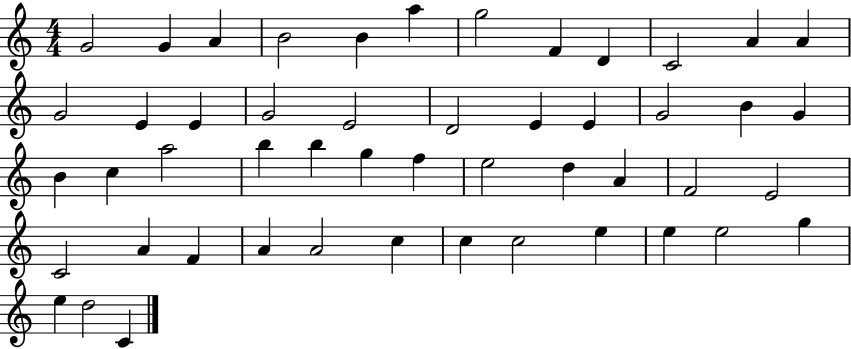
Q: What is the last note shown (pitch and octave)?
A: C4